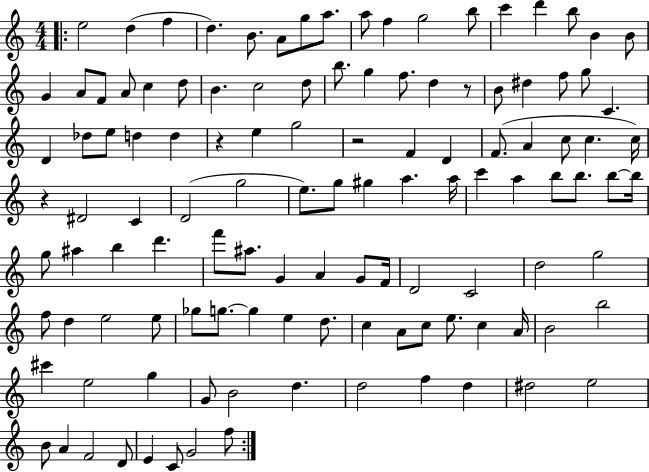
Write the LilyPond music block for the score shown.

{
  \clef treble
  \numericTimeSignature
  \time 4/4
  \key c \major
  \repeat volta 2 { \bar ".|:" e''2 d''4( f''4 | d''4.) b'8. a'8 g''8 a''8. | a''8 f''4 g''2 b''8 | c'''4 d'''4 b''8 b'4 b'8 | \break g'4 a'8 f'8 a'8 c''4 d''8 | b'4. c''2 d''8 | b''8. g''4 f''8. d''4 r8 | b'8 dis''4 f''8 g''8 c'4. | \break d'4 des''8 e''8 d''4 d''4 | r4 e''4 g''2 | r2 f'4 d'4 | f'8.( a'4 c''8 c''4. c''16) | \break r4 dis'2 c'4 | d'2( g''2 | e''8.) g''8 gis''4 a''4. a''16 | c'''4 a''4 b''8 b''8. b''8~ b''16 | \break g''8 ais''4 b''4 d'''4. | f'''8 ais''8. g'4 a'4 g'8 f'16 | d'2 c'2 | d''2 g''2 | \break f''8 d''4 e''2 e''8 | ges''8 g''8.~ g''4 e''4 d''8. | c''4 a'8 c''8 e''8. c''4 a'16 | b'2 b''2 | \break cis'''4 e''2 g''4 | g'8 b'2 d''4. | d''2 f''4 d''4 | dis''2 e''2 | \break b'8 a'4 f'2 d'8 | e'4 c'8 g'2 f''8 | }
}